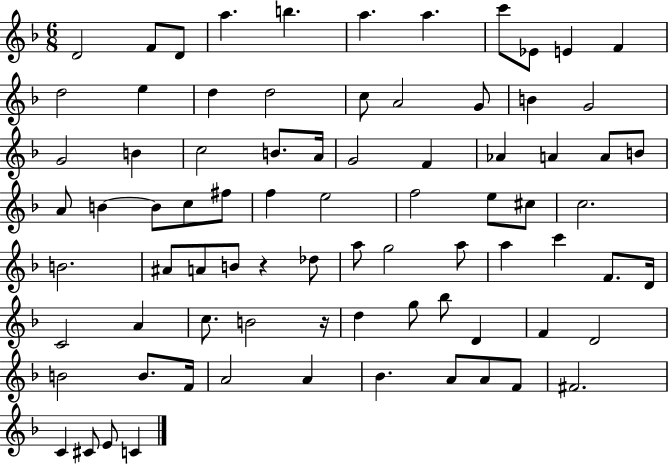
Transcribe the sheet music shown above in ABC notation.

X:1
T:
M:6/8
L:1/8
K:F
D4 F D | a3 =b3 | a3 a3 | c' _E =E2 F2 |
d4 e2 | d2 d4 | c A4 G | =B2 G4 |
G4 =B2 | c4 =B3/2 A/2 | G4 F2 | _A2 =A2 =A =B |
A =B2- =B c ^f | f2 e4 | f4 e ^c | c6 |
=B6 | ^A =A =B z2 _d | a g4 a | a2 c'2 F3/2 D/2 |
C4 A2 | c3/2 =B4 z/2 | d2 g b D2 | F2 D4 |
=B4 =B3/2 F/2 | A4 A2 | B3 A A F | ^F6 |
C2 ^C E =C2 |]